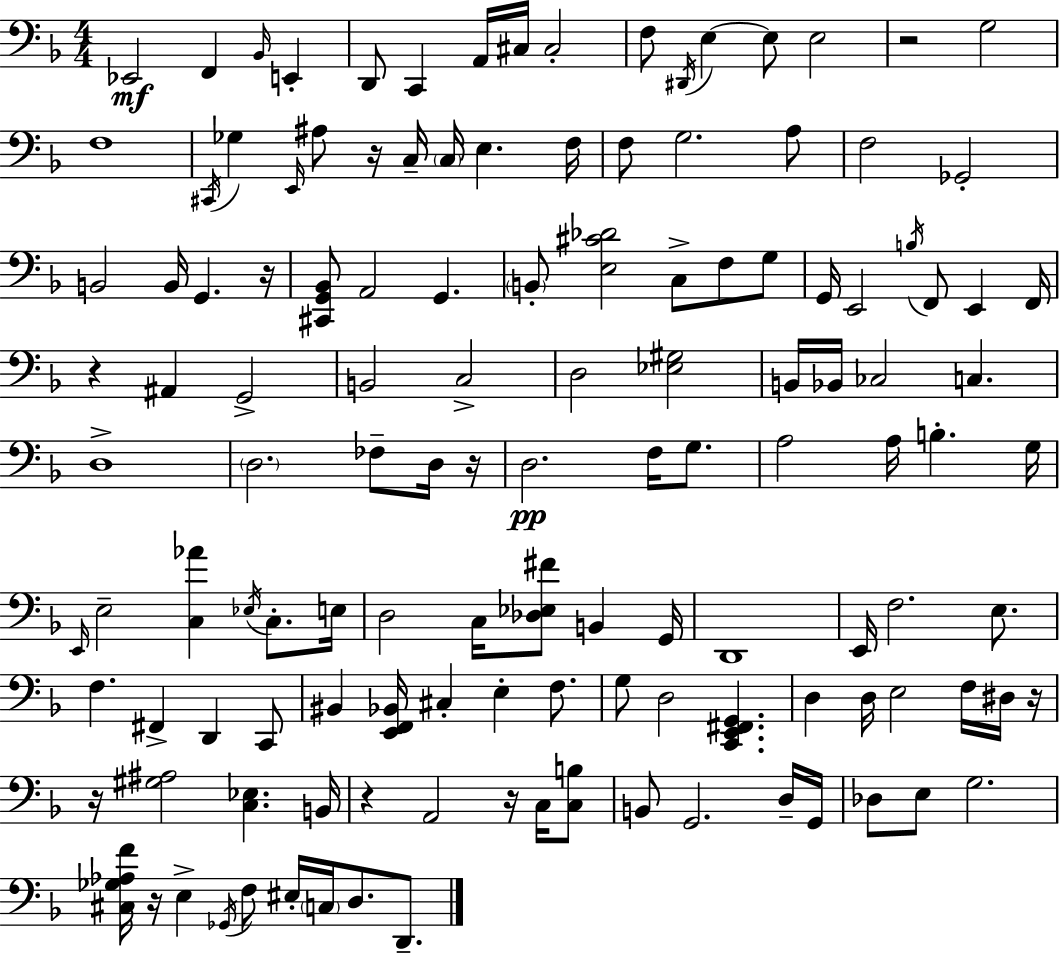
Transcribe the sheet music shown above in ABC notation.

X:1
T:
M:4/4
L:1/8
K:F clef=bass
!mf!_E,,4 F,,2 {B,,/2} .=E,,2 | D,, C,,2 A,,/2 ^C,/2 .^C,4 | F, {/^D,,/2} E,2- E, E,4 | z4 G,4 |
F,8 | {/^C,,/2} _G,2 {E,,/2} ^A, z/2 !tenuto!=C,/2 =C,/2 E,3 F,/2 | F, G,6 A, | F,4 ._G,,4 |
=B,,4 =B,,/2 G,,3 z/2 | [^C,,G,,B,,] A,,4 G,,3 | .=B,, [E,^C_D]4 !accent!=C, F, G, | G,,/2 E,,4 {/=B,/2} F,, E,,2 F,,/2 |
z2 ^A,,2 !accent!G,,4 | =B,,4 !accent!C,4 | D,4 [_E,^G,]4 | =B,,/2 _B,,/2 _C,4 =C,3 |
!accent!D,8 | D,6 !tenuto!_F, D,/2 z/2 | !pp!D,6 F,/2 G,3/2 | A,4 A,/2 .=B,3 G,/2 |
{E,,/2} !tenuto!E,4 [C,_A]2 {/_E,/2} .C,3/2 =E,/2 | D,4 C,/2 [_D,_E,^F] =B,,2 G,,/2 | D,,8 | E,,/2 F,6 E,3/2 |
F,3 !accent!^F,,2 D,,2 C,, | ^B,,2 [E,,F,,_B,,]/2 .^C,2 .E,2 F,3/2 | G, D,4 [C,,E,,^F,,G,,]3 | D,2 D,/2 E,4 F,/2 ^D,/2 z/2 |
z/2 [^G,^A,]4 [C,_E,]3 =B,,/2 | z2 A,,4 z/2 C,/2 [C,=B,] | =B,, G,,6 !tenuto!D,/2 G,,/2 | _D, E, G,6 |
[^C,_G,_A,F]/2 z/2 !accent!E,2 {/_G,,/2} F, .^E,/2 =C,/2 D,3/2 !tenuto!D,,3/2 |]